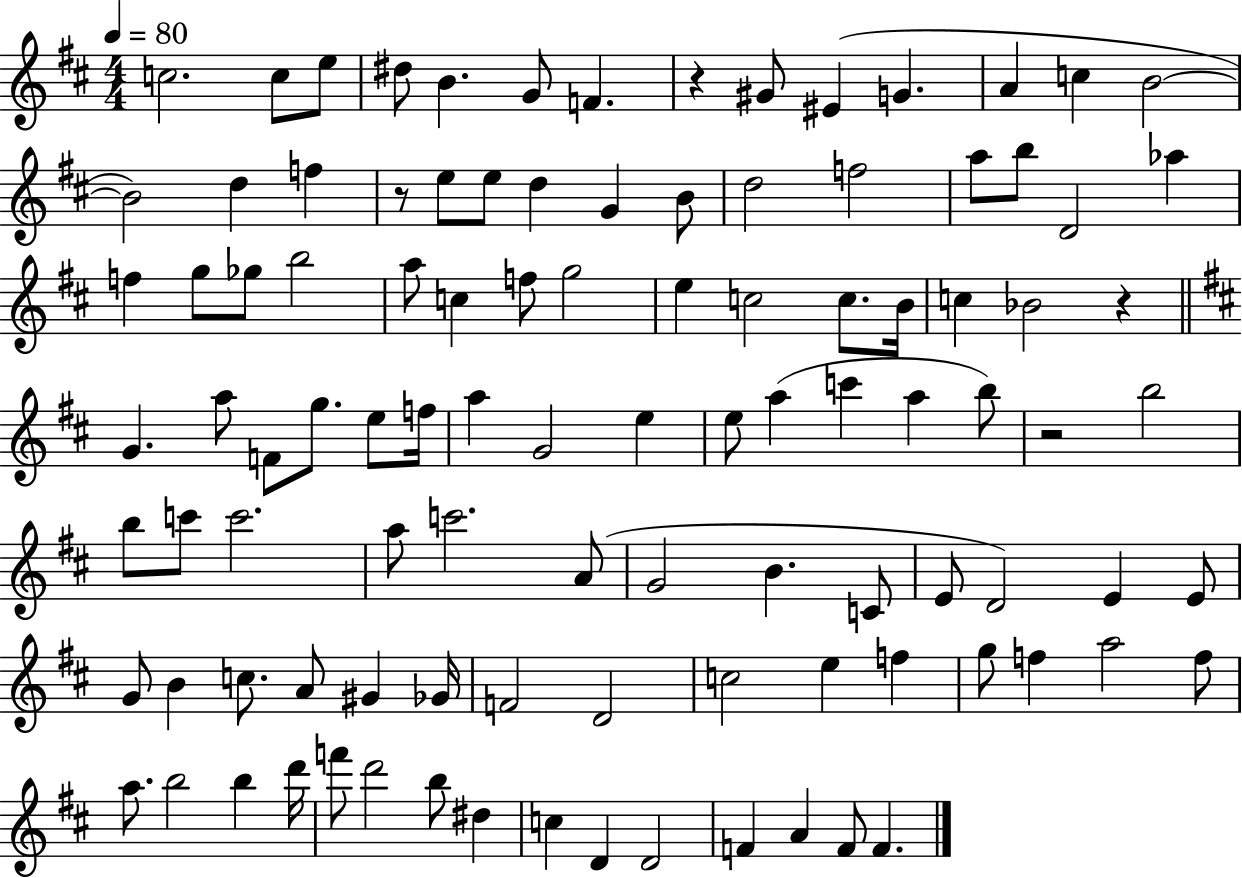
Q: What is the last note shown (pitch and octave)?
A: F4